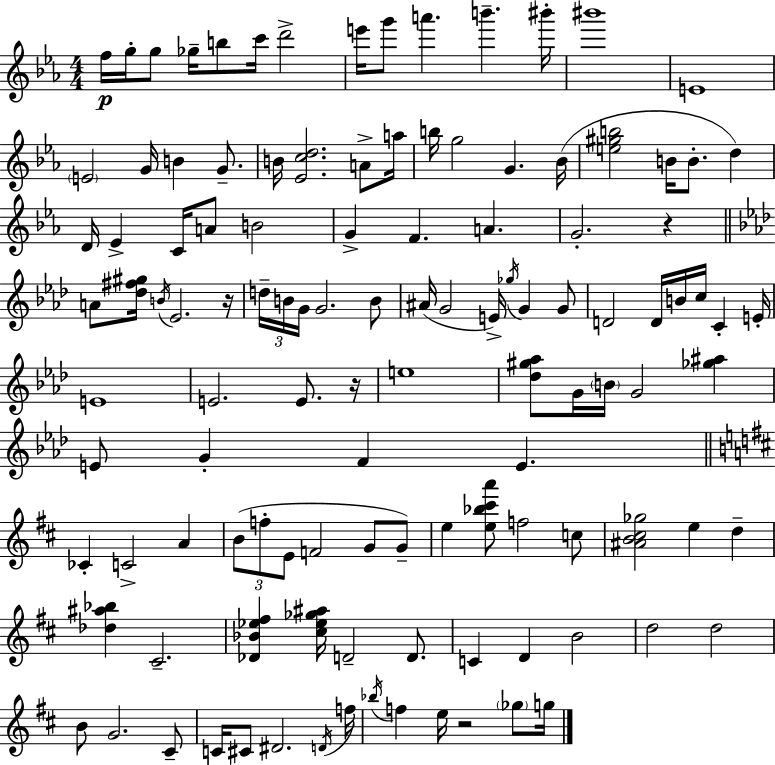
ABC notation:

X:1
T:
M:4/4
L:1/8
K:Cm
!p!f/2 .g/2 g !tenuto!_g/2 =b c'/2 !accent!d'4 | =e'/2 g' =a'3 !tenuto!=b'3 .^b'/2 | ^b'8 | =E8 |
=E4 G/2 =B2 !tenuto!G3/2 | =B/2 [Ecd]6 !accent!=A =a/2 | =b/2 g4 G3 (_B/2 | [=e^g=b]4 =B/2 .=B3/2 d2) |
D/2 !accent!E2 C/2 =A =B4 | !accent!G2 F3 =A3 | .G6 z2 ||
K:Ab
=A [d^f^g]/2 {/=B/2} E6 z/2 | (3!tenuto!=d/2 =B/2 G/2 G6 =B | (^A/2 G4 !accent!=E/2) {/_g/2} =G2 =G | =D4 =D/2 =B/2 c/2 .C2 .=E/2 |
=E8 | =E6 =E3/2 z/2 | =e8 | [d^ga] =G/2 =B/2 =G4 [_g^a]2 |
=E .G2 F2 =E3 ||
K:D
._C2 !accent!=C4 A2 | (3(B .=f E =F4 G !tenuto!G) | e2 [e_bc'a'] =f4 =c | [^ABc_g]4 e2 !tenuto!d2 |
[_d^a_b]2 !tenuto!C6 | [_D_B_ef]2 [c_e_g^a]/2 !tenuto!=D4 =D3/2 | =C2 D2 B4 | d4 d4 |
B G6 !tenuto!C | =C/2 ^C ^D6 {/=D/2} =f/2 | {/_b/2} =f2 e/2 z4 _g =g/2 |]